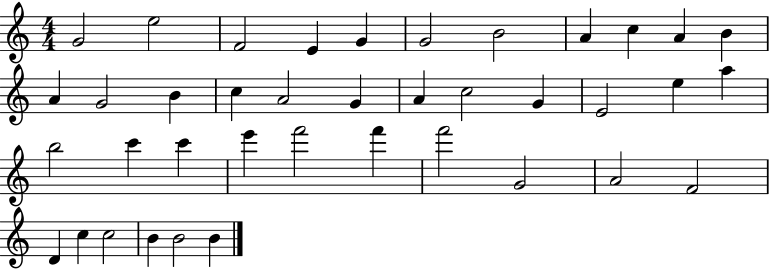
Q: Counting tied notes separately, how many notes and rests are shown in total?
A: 39